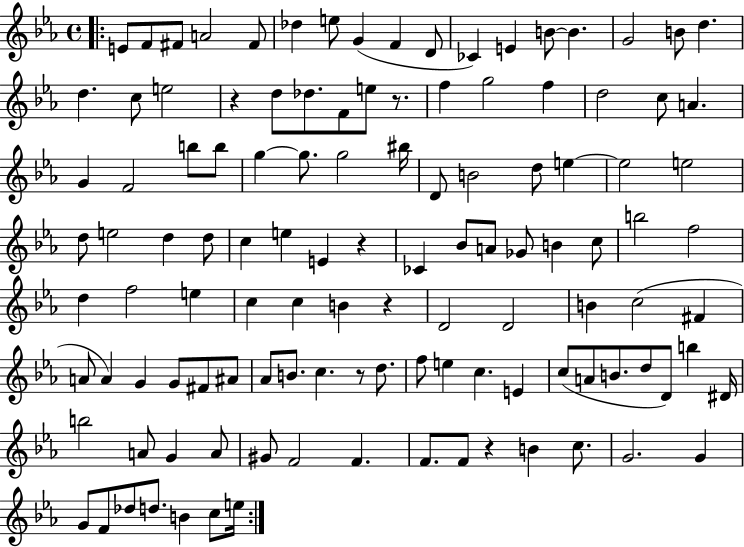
E4/e F4/e F#4/e A4/h F#4/e Db5/q E5/e G4/q F4/q D4/e Cb4/q E4/q B4/e B4/q. G4/h B4/e D5/q. D5/q. C5/e E5/h R/q D5/e Db5/e. F4/e E5/e R/e. F5/q G5/h F5/q D5/h C5/e A4/q. G4/q F4/h B5/e B5/e G5/q G5/e. G5/h B#5/s D4/e B4/h D5/e E5/q E5/h E5/h D5/e E5/h D5/q D5/e C5/q E5/q E4/q R/q Cb4/q Bb4/e A4/e Gb4/e B4/q C5/e B5/h F5/h D5/q F5/h E5/q C5/q C5/q B4/q R/q D4/h D4/h B4/q C5/h F#4/q A4/e A4/q G4/q G4/e F#4/e A#4/e Ab4/e B4/e. C5/q. R/e D5/e. F5/e E5/q C5/q. E4/q C5/e A4/e B4/e. D5/e D4/e B5/q D#4/s B5/h A4/e G4/q A4/e G#4/e F4/h F4/q. F4/e. F4/e R/q B4/q C5/e. G4/h. G4/q G4/e F4/e Db5/e D5/e. B4/q C5/e E5/s